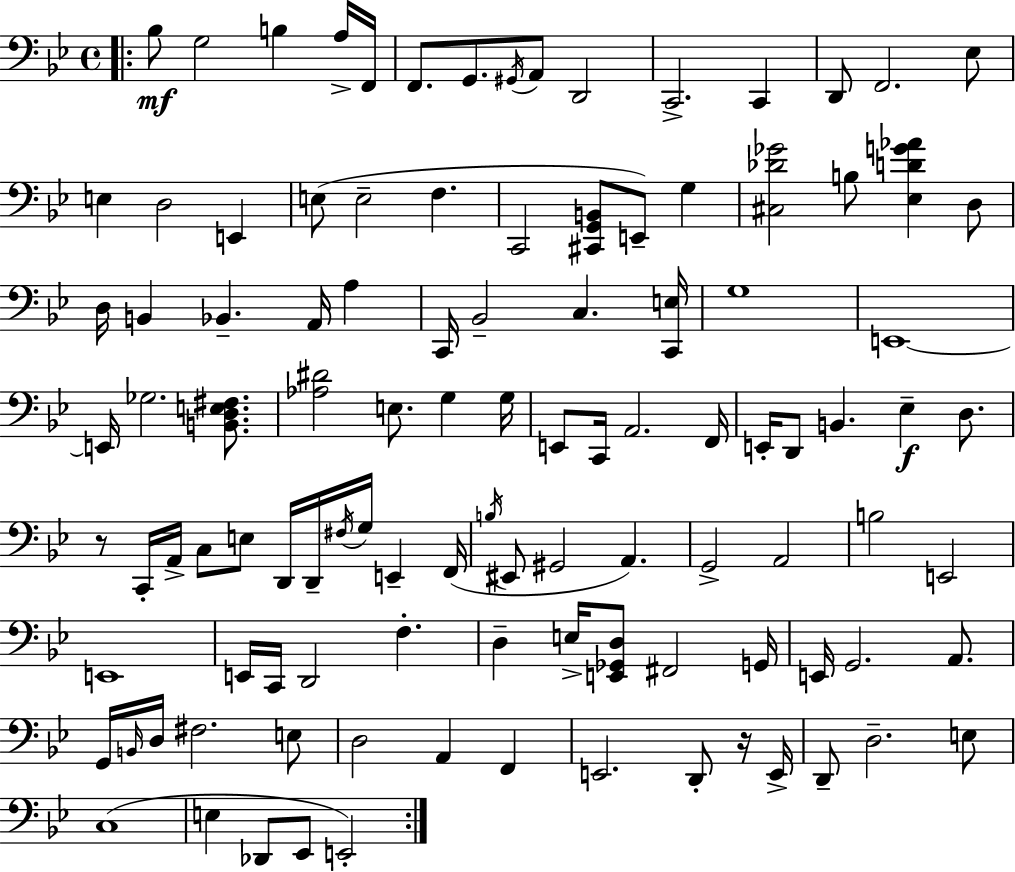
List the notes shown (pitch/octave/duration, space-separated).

Bb3/e G3/h B3/q A3/s F2/s F2/e. G2/e. {G#2/s} A2/e D2/h C2/h. C2/q D2/e F2/h. Eb3/e E3/q D3/h E2/q E3/e E3/h F3/q. C2/h [C#2,G2,B2]/e E2/e G3/q [C#3,Db4,Gb4]/h B3/e [Eb3,D4,G4,Ab4]/q D3/e D3/s B2/q Bb2/q. A2/s A3/q C2/s Bb2/h C3/q. [C2,E3]/s G3/w E2/w E2/s Gb3/h. [B2,D3,E3,F#3]/e. [Ab3,D#4]/h E3/e. G3/q G3/s E2/e C2/s A2/h. F2/s E2/s D2/e B2/q. Eb3/q D3/e. R/e C2/s A2/s C3/e E3/e D2/s D2/s {F#3/s} G3/s E2/q F2/s {B3/s} E#2/e G#2/h A2/q. G2/h A2/h B3/h E2/h E2/w E2/s C2/s D2/h F3/q. D3/q E3/s [E2,Gb2,D3]/e F#2/h G2/s E2/s G2/h. A2/e. G2/s {B2/s} D3/s F#3/h. E3/e D3/h A2/q F2/q E2/h. D2/e R/s E2/s D2/e D3/h. E3/e C3/w E3/q Db2/e Eb2/e E2/h